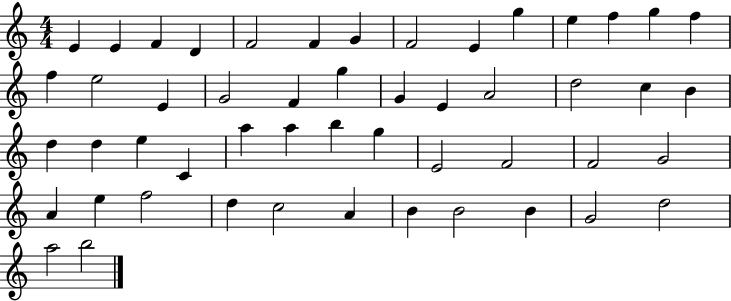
E4/q E4/q F4/q D4/q F4/h F4/q G4/q F4/h E4/q G5/q E5/q F5/q G5/q F5/q F5/q E5/h E4/q G4/h F4/q G5/q G4/q E4/q A4/h D5/h C5/q B4/q D5/q D5/q E5/q C4/q A5/q A5/q B5/q G5/q E4/h F4/h F4/h G4/h A4/q E5/q F5/h D5/q C5/h A4/q B4/q B4/h B4/q G4/h D5/h A5/h B5/h